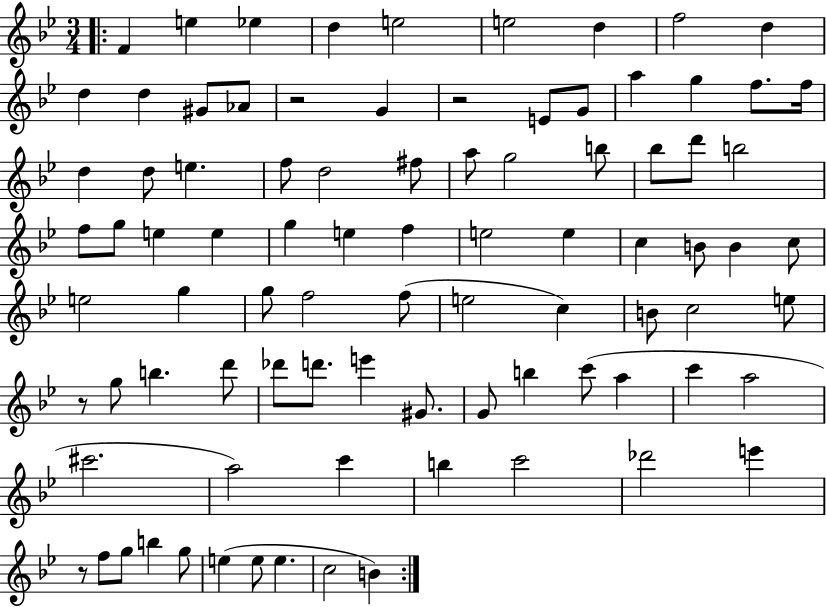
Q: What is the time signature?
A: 3/4